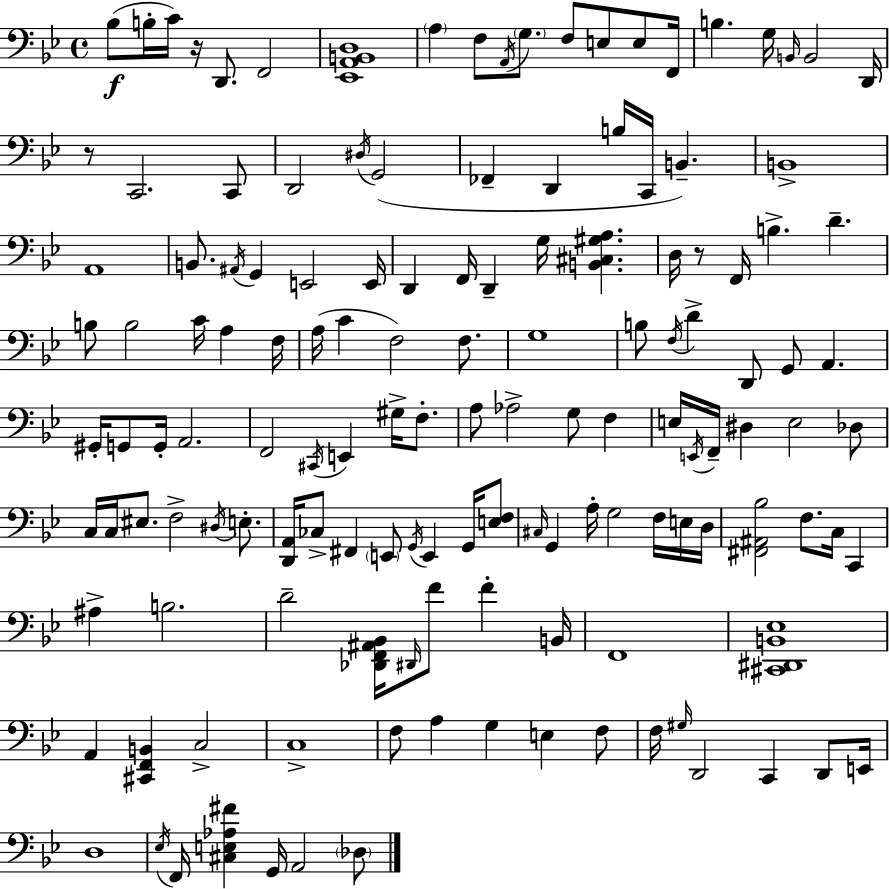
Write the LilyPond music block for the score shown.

{
  \clef bass
  \time 4/4
  \defaultTimeSignature
  \key bes \major
  bes8(\f b16-. c'16) r16 d,8. f,2 | <ees, a, b, d>1 | \parenthesize a4 f8 \acciaccatura { a,16 } \parenthesize g8. f8 e8 e8 f,16 | b4. g16 \grace { b,16 } b,2 d,16 | \break r8 c,2. c,8 | d,2 \acciaccatura { dis16 } g,2( | fes,4-- d,4 b16 c,16 b,4.--) | b,1-> | \break a,1 | b,8. \acciaccatura { ais,16 } g,4 e,2 e,16 | d,4 f,16 d,4-- g16 <b, cis gis a>4. | d16 r8 f,16 b4.-> d'4.-- | \break b8 b2 c'16 a4 f16 | a16( c'4 f2) f8. | g1 | b8 \acciaccatura { f16 } d'4-> d,8 g,8 a,4. | \break gis,16-. g,8 g,16-. a,2. | f,2 \acciaccatura { cis,16 } e,4 gis16-> f8.-. | a8 aes2-> g8 f4 | e16 \acciaccatura { e,16 } f,16-- dis4 e2 des8 | \break c16 c16 eis8. f2-> \acciaccatura { dis16 } e8.-. | <d, a,>16 ces8-> fis,4 \parenthesize e,8 \acciaccatura { g,16 } e,4 g,16 <e f>8 | \grace { cis16 } g,4 a16-. g2 f16 e16 d16 | <fis, ais, bes>2 f8. c16 c,4 | \break ais4-> b2. | d'2-- <des, f, ais, bes,>16 \grace { dis,16 } f'8 f'4-. b,16 | f,1 | <cis, dis, b, ees>1 | \break a,4 <cis, f, b,>4 c2-> | c1-> | f8 a4 g4 e4 f8 | f16 \grace { gis16 } d,2 c,4 d,8 e,16 | \break d1 | \acciaccatura { ees16 } f,16 <cis e aes fis'>4 g,16 a,2 \parenthesize des8 | \bar "|."
}